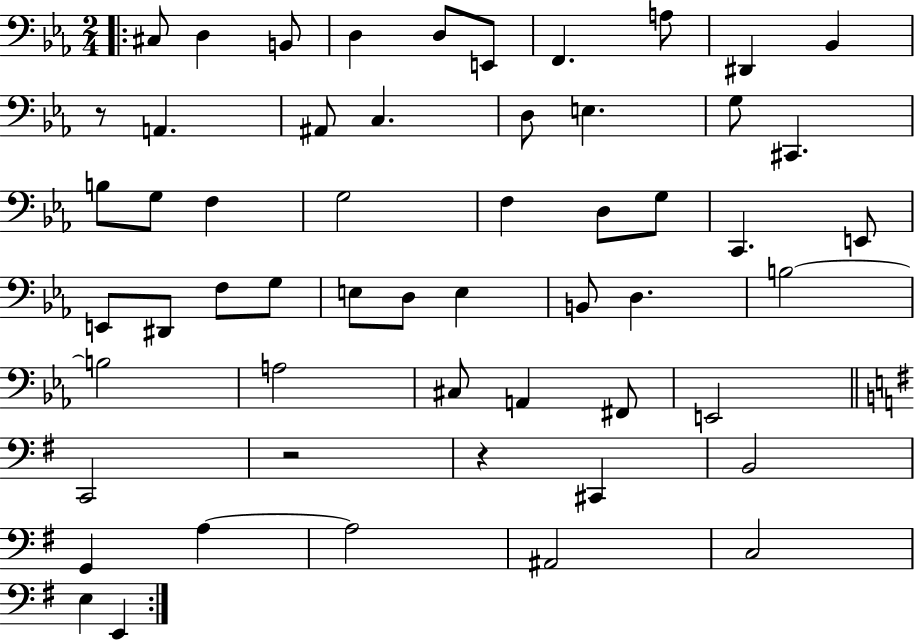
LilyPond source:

{
  \clef bass
  \numericTimeSignature
  \time 2/4
  \key ees \major
  \repeat volta 2 { \bar ".|:" cis8 d4 b,8 | d4 d8 e,8 | f,4. a8 | dis,4 bes,4 | \break r8 a,4. | ais,8 c4. | d8 e4. | g8 cis,4. | \break b8 g8 f4 | g2 | f4 d8 g8 | c,4. e,8 | \break e,8 dis,8 f8 g8 | e8 d8 e4 | b,8 d4. | b2~ | \break b2 | a2 | cis8 a,4 fis,8 | e,2 | \break \bar "||" \break \key e \minor c,2 | r2 | r4 cis,4 | b,2 | \break g,4 a4~ | a2 | ais,2 | c2 | \break e4 e,4 | }
}